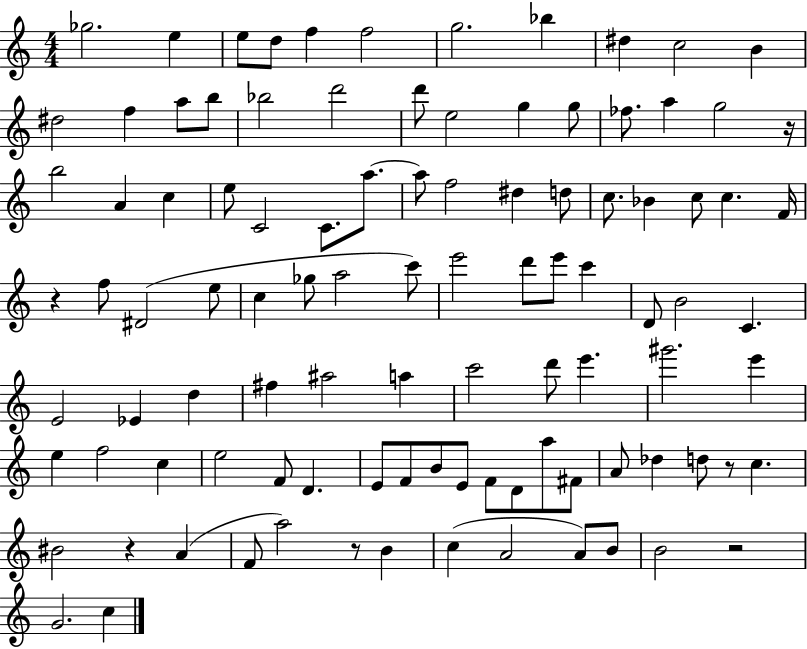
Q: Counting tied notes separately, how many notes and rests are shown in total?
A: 101